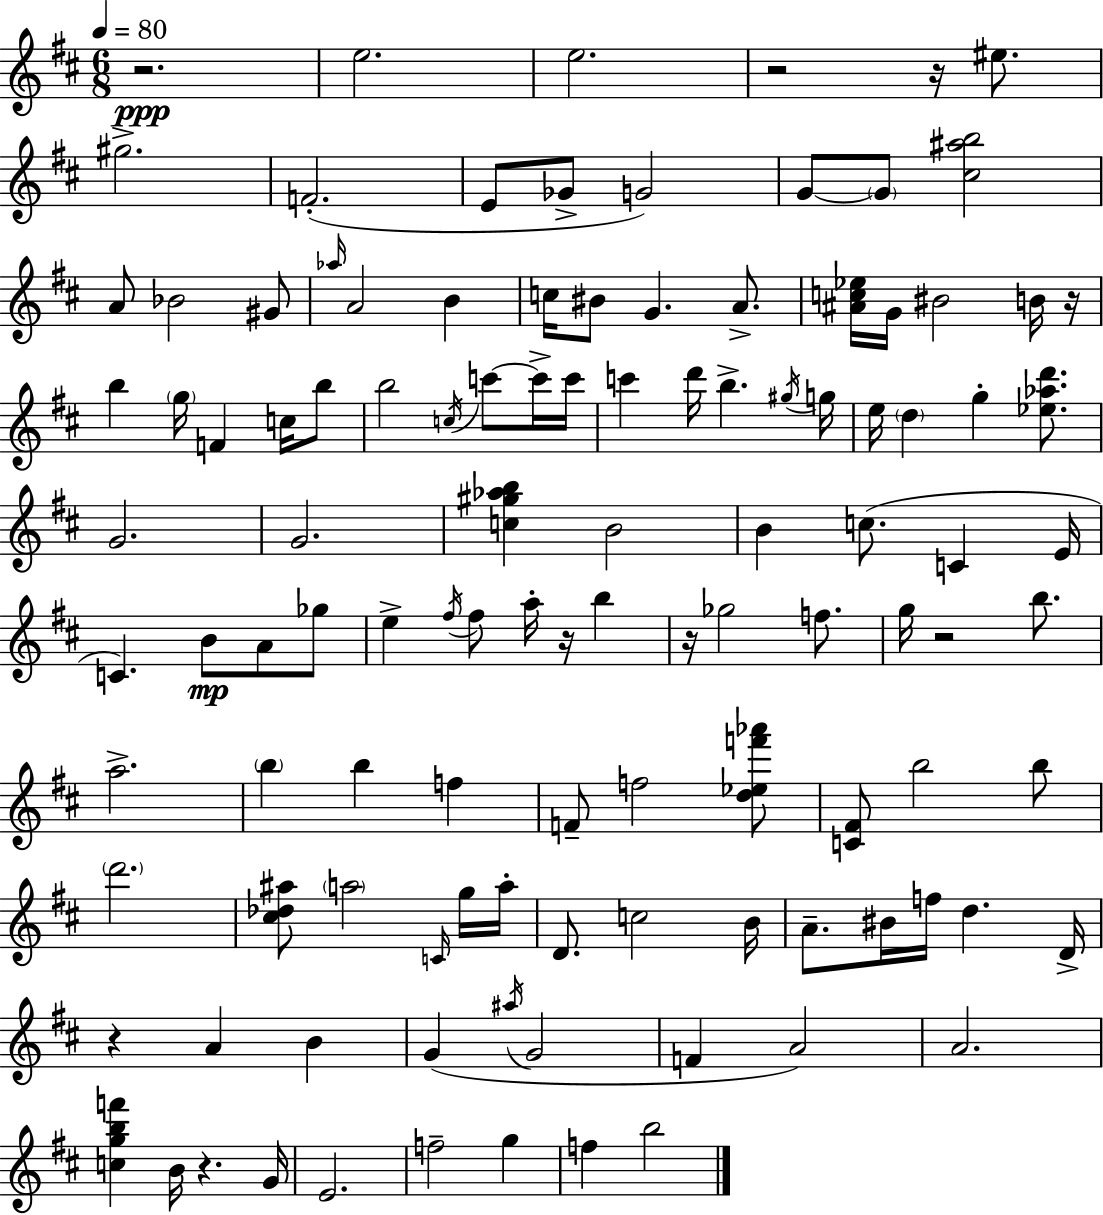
{
  \clef treble
  \numericTimeSignature
  \time 6/8
  \key d \major
  \tempo 4 = 80
  r2.\ppp | e''2. | e''2. | r2 r16 eis''8. | \break gis''2.-> | f'2.-.( | e'8 ges'8-> g'2) | g'8~ \parenthesize g'8 <cis'' ais'' b''>2 | \break a'8 bes'2 gis'8 | \grace { aes''16 } a'2 b'4 | c''16 bis'8 g'4. a'8.-> | <ais' c'' ees''>16 g'16 bis'2 b'16 r16 | \break b''4 \parenthesize g''16 f'4 c''16 b''8 | b''2 \acciaccatura { c''16 } c'''8~ c'''16-> c'''16 | c'''4 d'''16 b''4.-> \acciaccatura { gis''16 } g''16 | e''16 \parenthesize d''4 g''4-. <ees'' aes'' d'''>8. | \break g'2. | g'2. | <c'' gis'' aes'' b''>4 b'2 | b'4 c''8.( c'4 e'16 | \break c'4.) b'8\mp a'8 ges''8 | e''4-> \acciaccatura { fis''16 } fis''8 a''16-. r16 b''4 | r16 ges''2 f''8. | g''16 r2 b''8. | \break a''2.-> | \parenthesize b''4 b''4 f''4 | f'8-- f''2 <d'' ees'' f''' aes'''>8 | <c' fis'>8 b''2 b''8 | \break \parenthesize d'''2. | <cis'' des'' ais''>8 \parenthesize a''2 \grace { c'16 } g''16 a''16-. | d'8. c''2 b'16 | a'8.-- bis'16 f''16 d''4. d'16-> | \break r4 a'4 b'4 | g'4( \acciaccatura { ais''16 } g'2 | f'4 a'2) | a'2. | \break <c'' g'' b'' f'''>4 b'16 r4. g'16 | e'2. | f''2-- g''4 | f''4 b''2 | \break \bar "|."
}